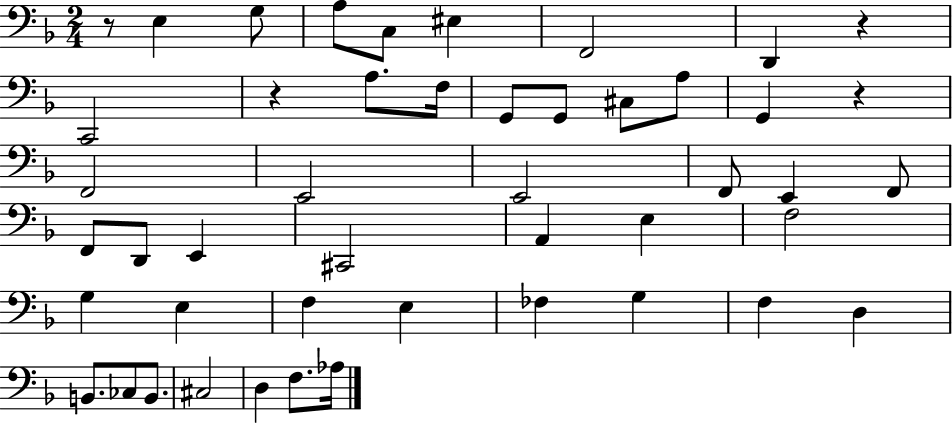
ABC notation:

X:1
T:
M:2/4
L:1/8
K:F clef=bass
z E,2 G, | A, C, ^E,2 | F,,4 | D,,2 z2 |
C,,4 | z2 A,3/2 F,/2 | G,, G,, ^C, A, | G,,2 z2 |
F,,4 | E,,4 | E,,4 | F,, E,,2 F,, |
F,, D,, E,,2 | ^C,,4 | A,,2 E,2 | F,4 |
G,2 E,2 | F,2 E,2 | _F,2 G,2 | F,2 D,2 |
=B,,3/2 _C, =B,,3/2 | ^C,4 | D,2 F,3/2 _A,/2 |]